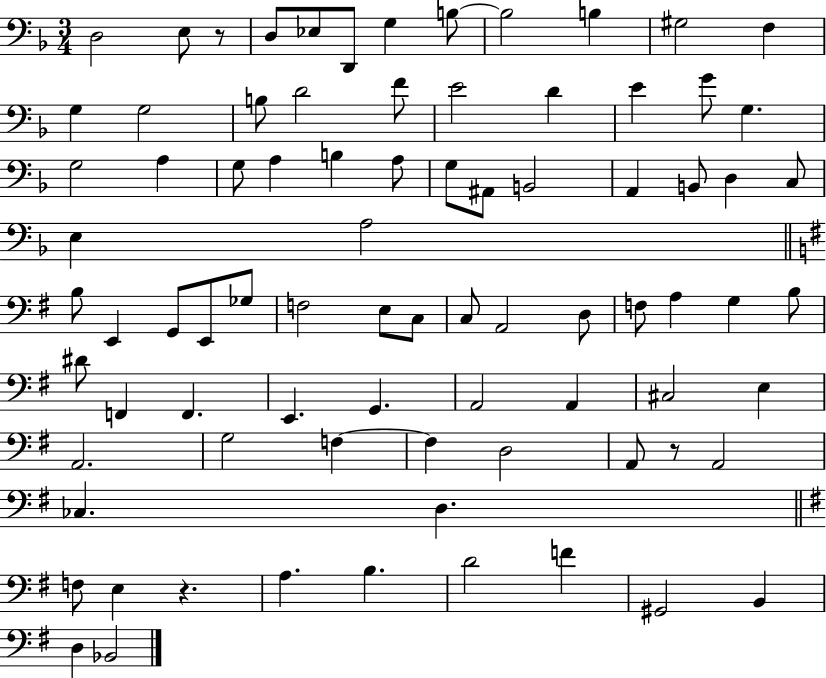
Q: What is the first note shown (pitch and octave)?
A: D3